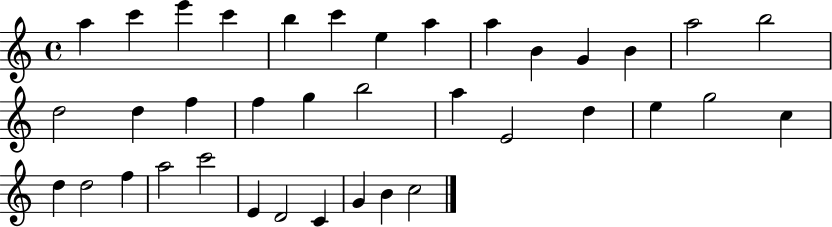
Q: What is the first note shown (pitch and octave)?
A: A5